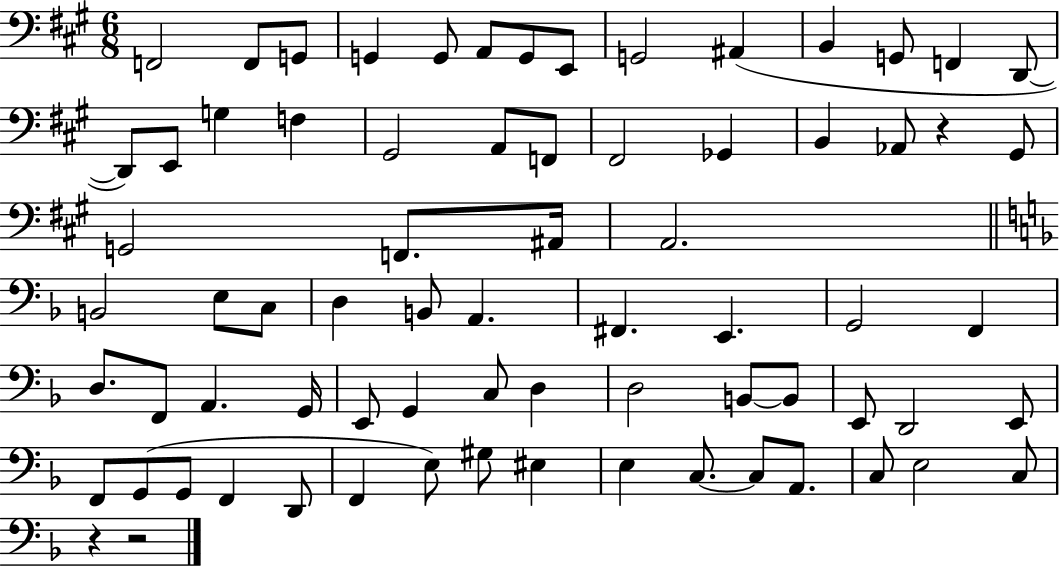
F2/h F2/e G2/e G2/q G2/e A2/e G2/e E2/e G2/h A#2/q B2/q G2/e F2/q D2/e D2/e E2/e G3/q F3/q G#2/h A2/e F2/e F#2/h Gb2/q B2/q Ab2/e R/q G#2/e G2/h F2/e. A#2/s A2/h. B2/h E3/e C3/e D3/q B2/e A2/q. F#2/q. E2/q. G2/h F2/q D3/e. F2/e A2/q. G2/s E2/e G2/q C3/e D3/q D3/h B2/e B2/e E2/e D2/h E2/e F2/e G2/e G2/e F2/q D2/e F2/q E3/e G#3/e E#3/q E3/q C3/e. C3/e A2/e. C3/e E3/h C3/e R/q R/h